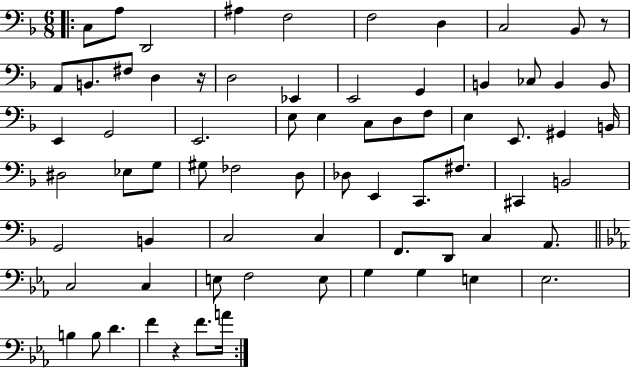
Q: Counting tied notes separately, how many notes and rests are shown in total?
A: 71